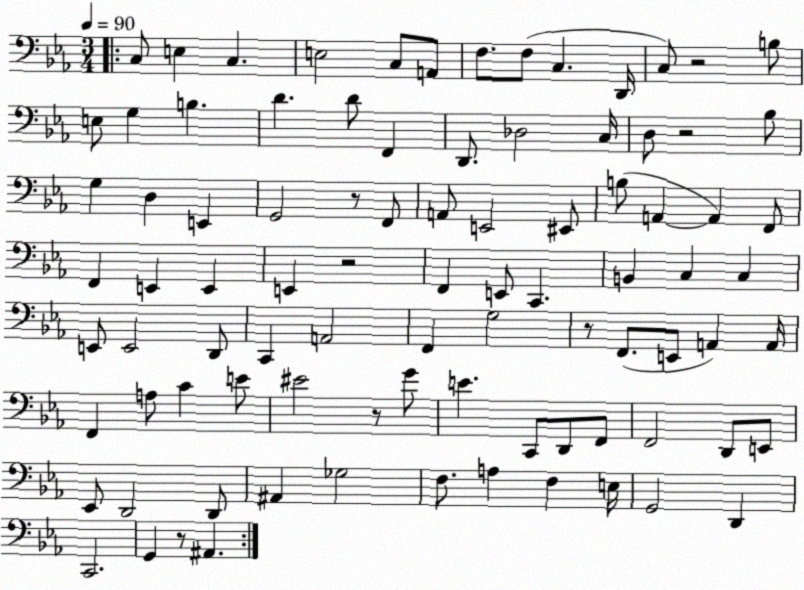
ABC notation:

X:1
T:
M:3/4
L:1/8
Q:1/4=90
K:Eb clef=bass
|: C, =E,2 C,3 | =E,4 C, =A,, | F,3/2 (F, C,3 D,,/2 | C,) z4 =B, |
=E, G,2 =B,3 | D3 D F,,2 | D,,3/2 _D,4 C,/2 | D, z4 B, |
G,2 D,2 =E,,2 | G,,4 z F,, | =A,, =E,,4 ^E,, | (=B, =A,,2- =A,,2) F,, |
F,,2 =E,,2 =E,,2 | =E,,2 z4 | F,,2 =E,, C,,3 | =B,,2 C,2 C,2 |
=E,, =E,,4 D,, | C,,2 =A,,4 | F,,2 G,4 | z (F,,3/2 =E,, =A,,2) =A,,/2 |
F,,2 =A, C2 =E | ^E4 z G | =E3 C,, D,, F,, | F,,4 D,, =E,, |
E,, D,,4 D,, | ^A,,2 _G,4 | F,3/2 =A,2 F,2 =E,/2 | G,,4 D,,2 |
C,,6 | G,,2 z ^A,,3 :|